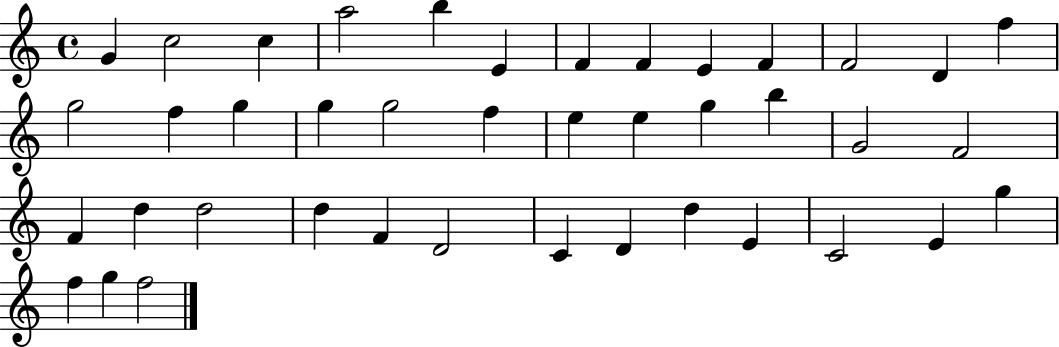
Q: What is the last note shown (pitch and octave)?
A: F5